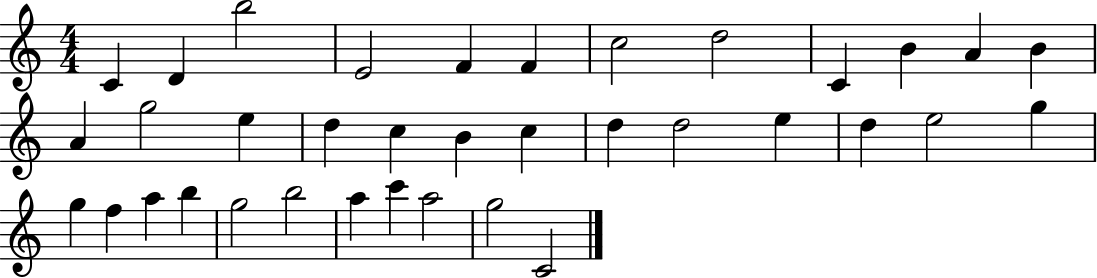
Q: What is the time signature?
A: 4/4